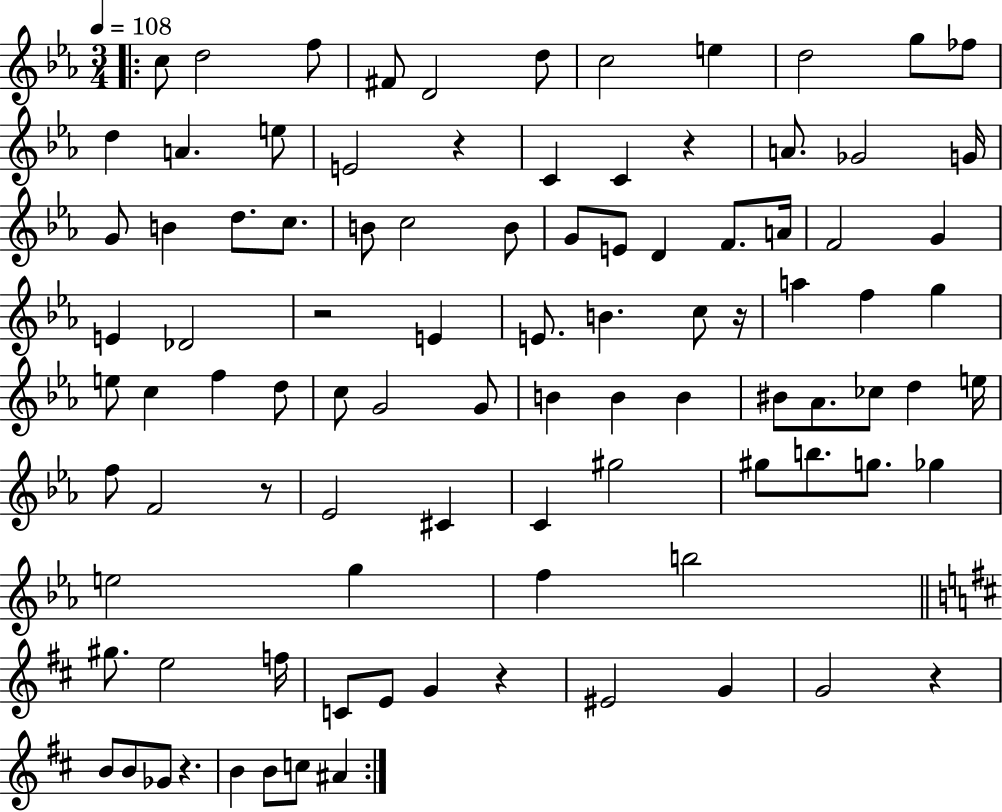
{
  \clef treble
  \numericTimeSignature
  \time 3/4
  \key ees \major
  \tempo 4 = 108
  \repeat volta 2 { \bar ".|:" c''8 d''2 f''8 | fis'8 d'2 d''8 | c''2 e''4 | d''2 g''8 fes''8 | \break d''4 a'4. e''8 | e'2 r4 | c'4 c'4 r4 | a'8. ges'2 g'16 | \break g'8 b'4 d''8. c''8. | b'8 c''2 b'8 | g'8 e'8 d'4 f'8. a'16 | f'2 g'4 | \break e'4 des'2 | r2 e'4 | e'8. b'4. c''8 r16 | a''4 f''4 g''4 | \break e''8 c''4 f''4 d''8 | c''8 g'2 g'8 | b'4 b'4 b'4 | bis'8 aes'8. ces''8 d''4 e''16 | \break f''8 f'2 r8 | ees'2 cis'4 | c'4 gis''2 | gis''8 b''8. g''8. ges''4 | \break e''2 g''4 | f''4 b''2 | \bar "||" \break \key b \minor gis''8. e''2 f''16 | c'8 e'8 g'4 r4 | eis'2 g'4 | g'2 r4 | \break b'8 b'8 ges'8 r4. | b'4 b'8 c''8 ais'4 | }
}